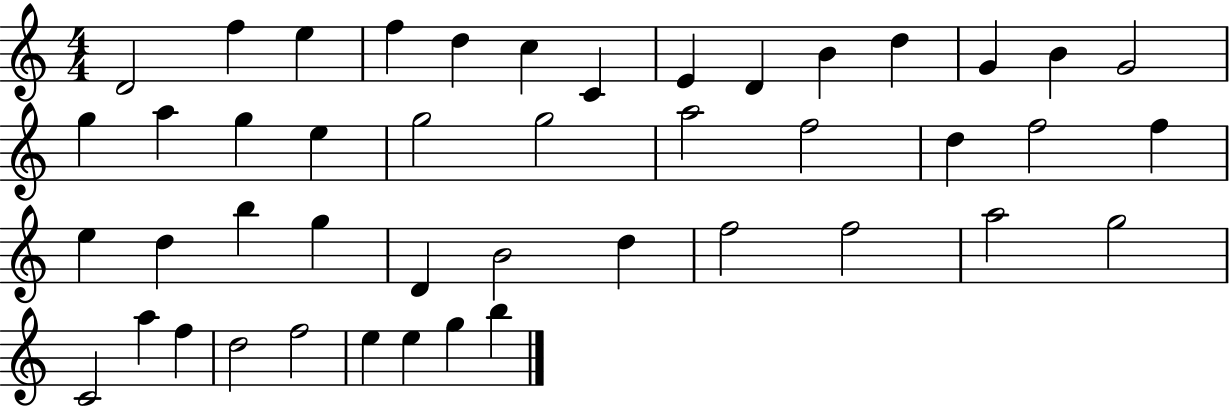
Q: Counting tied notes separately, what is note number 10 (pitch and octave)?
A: B4